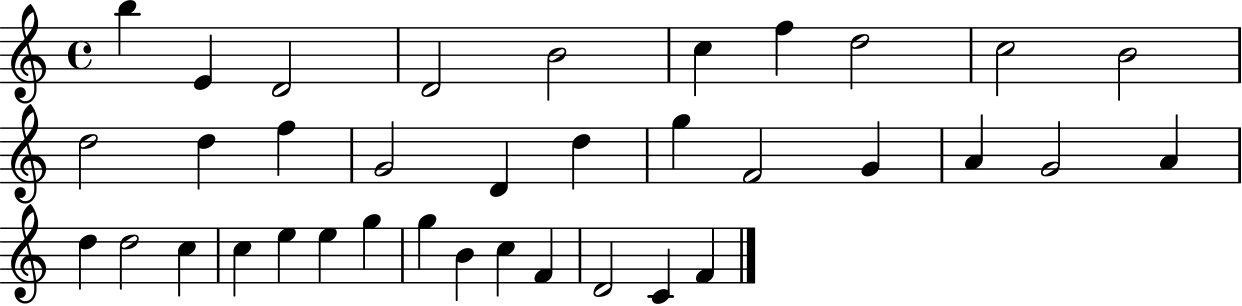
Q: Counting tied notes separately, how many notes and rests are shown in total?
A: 36